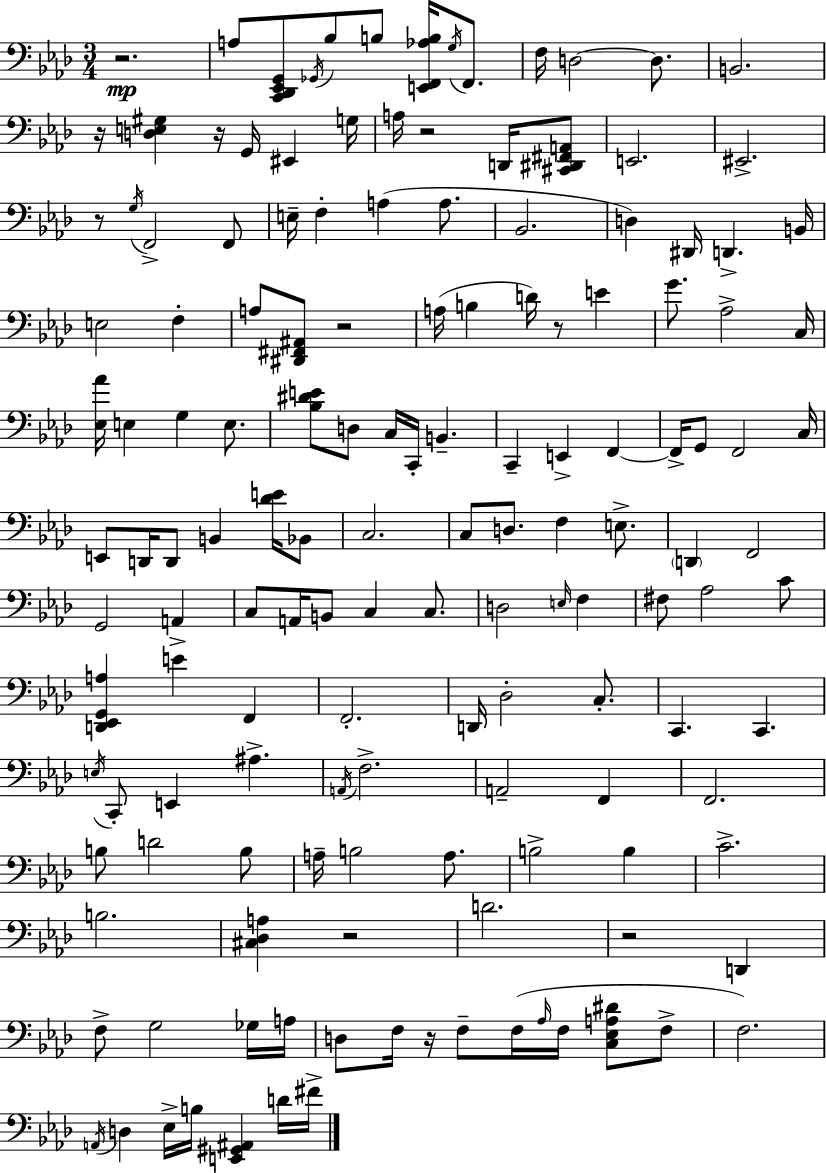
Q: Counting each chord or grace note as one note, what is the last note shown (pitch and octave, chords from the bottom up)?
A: F#4